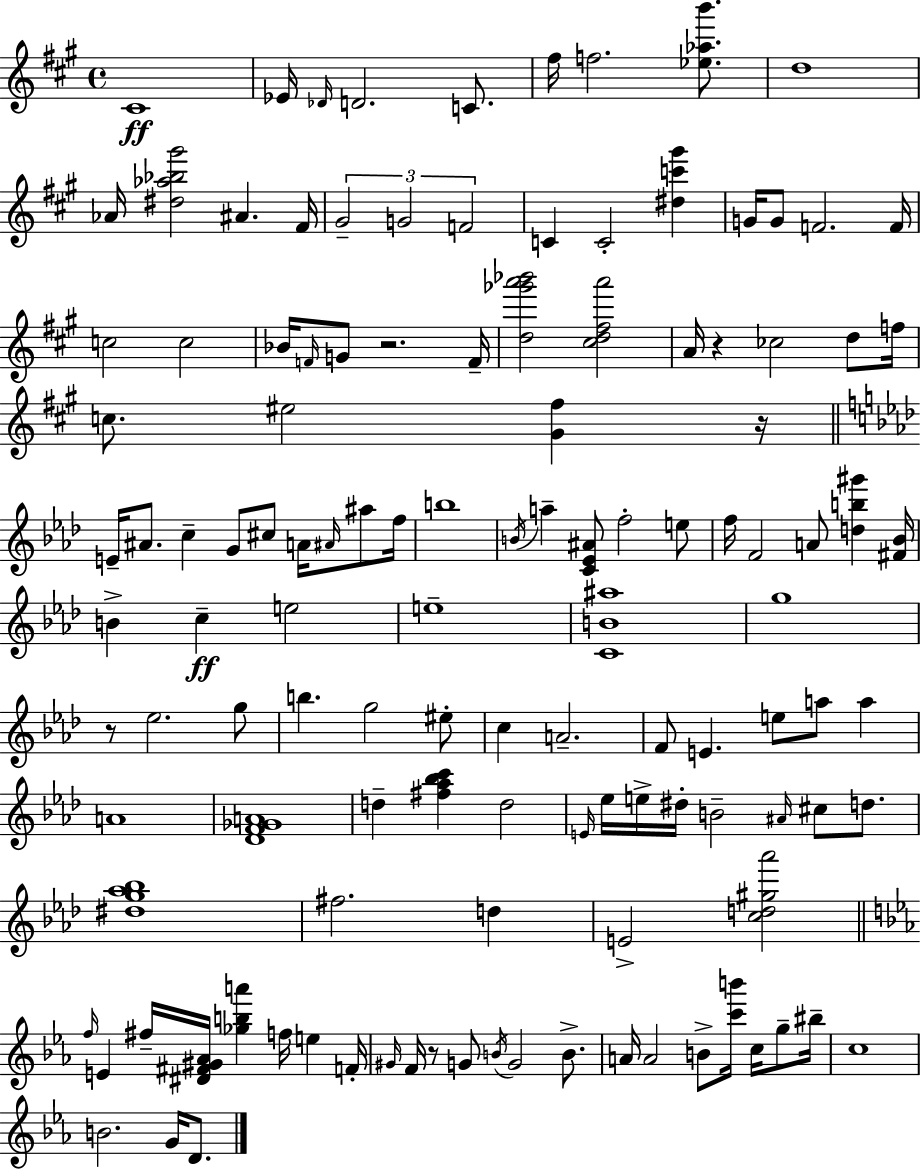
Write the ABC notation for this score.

X:1
T:
M:C
L:1/8
K:A
!ff!C8 | _E/2 {_D/2} =D6 =C3/2 | f/2 =f6 [_e_ab']3/2 | d8 |
_A/2 [^d_a_bg']4 ^A3 F/2 | (3!tenuto!G4 =G4 =F4 | =C2 .=C4 [^d=c'g']2 | =G/2 =G =F6 =F/2 |
=c4 =c4 | _B/2 {=F/2} =G z6 !tenuto!=F/2 | [d_g'a'_b']4 [cdfa']4 | A/2 z2 _c4 d =f/2 |
=c3/2 ^e4 [Gf]2 z/2 ||
K:Ab
!tenuto!=E/2 ^A3/2 !tenuto!c2 G ^c =A/2 {^A/2} ^a f/2 | =b8 | {/=B/2} !tenuto!=a2 [CE^A] .f4 =e | f/2 F4 =A [=d=b^g']2 [^F_B]/2 |
!accent!=B2 !ff!!tenuto!c2 =e4 | !tenuto!=e8 | [C=B^a]8 | g8 |
z e6 g | =b3 g4 .^e | c2 !tenuto!=A6 | F =E3 =e =a =a2 |
=A8 | [DF_G=A]8 | !tenuto!=d2 [^fabc']2 =d4 | {=E/2} _e/2 !accent!=e/2 .^d/2 !tenuto!=B4 {^A/2} ^c =d3/2 |
[^dgab]8 | ^f6 =d2 | !accent!=E4 [c=d^ga']4 ||
K:Cm
{f/2} =E2 !tenuto!^f/2 [^D^F^GA]/2 [_g=b=a']2 =f/2 =e2 .=F/2 | {^G/2} F/2 z =G {/=B/2} =G4 !accent!=B3/2 | =A/2 =A4 !accent!=B [c'=b']/2 c/2 !tenuto!g !tenuto!^b/2 | c8 |
=B6 G/2 D3/2 |]